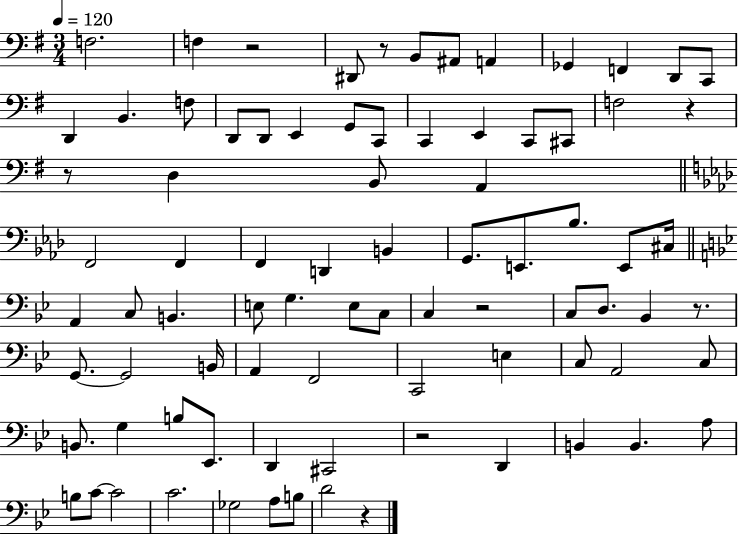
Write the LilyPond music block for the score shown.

{
  \clef bass
  \numericTimeSignature
  \time 3/4
  \key g \major
  \tempo 4 = 120
  f2. | f4 r2 | dis,8 r8 b,8 ais,8 a,4 | ges,4 f,4 d,8 c,8 | \break d,4 b,4. f8 | d,8 d,8 e,4 g,8 c,8 | c,4 e,4 c,8 cis,8 | f2 r4 | \break r8 d4 b,8 a,4 | \bar "||" \break \key aes \major f,2 f,4 | f,4 d,4 b,4 | g,8. e,8. bes8. e,8 cis16 | \bar "||" \break \key bes \major a,4 c8 b,4. | e8 g4. e8 c8 | c4 r2 | c8 d8. bes,4 r8. | \break g,8.~ g,2 b,16 | a,4 f,2 | c,2 e4 | c8 a,2 c8 | \break b,8. g4 b8 ees,8. | d,4 cis,2 | r2 d,4 | b,4 b,4. a8 | \break b8 c'8~ c'2 | c'2. | ges2 a8 b8 | d'2 r4 | \break \bar "|."
}